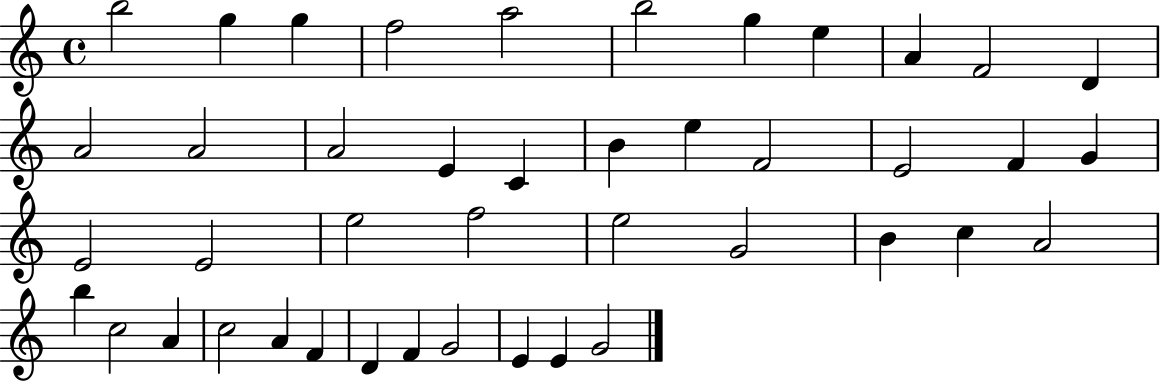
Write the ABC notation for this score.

X:1
T:
M:C
L:1/8
K:C
b4 g2 g2 | f4 a4 | b4 g2 e2 | A2 F4 D2 |
A4 A4 | A4 E2 C2 | B2 e2 F4 | E4 F2 G2 |
E4 E4 | e4 f4 | e4 G4 | B2 c2 A4 |
b2 c4 A2 | c4 A2 F2 | D2 F2 G4 | E2 E2 G4 |]